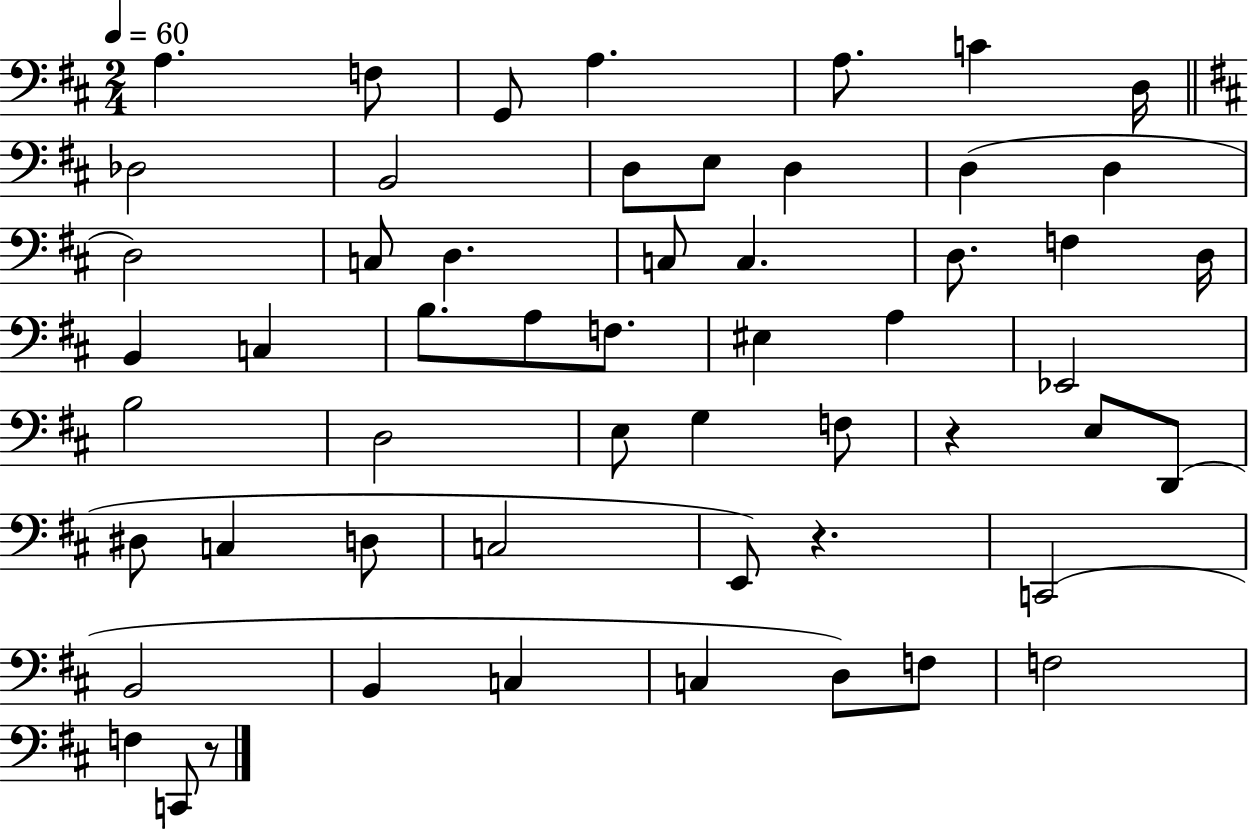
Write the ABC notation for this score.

X:1
T:
M:2/4
L:1/8
Q:1/4=60
K:D clef=bass
A,3 =F, | G,, A,3 | A,3/2 =C2 D,/2 ||
K:Bm clef=bass
_D,4 | B,,4 | D, E, D,2 | (D,2 D,2 |
D,4) | =C, D,3 | =C, =C,3 | D,3/2 =F,2 D,/2 |
B,,2 =C,2 | B,3/2 A, =F,3/2 | ^E,2 A,2 | _E,,4 |
B,4 | D,4 | E, G,2 =F, | z2 E, (D,, |
^D, =C,2 =D, | =C,4 | E,,) z3 | (=C,,4 |
B,,4 | B,,2 =C,2 | =C,2 D,) =F, | =F,4 |
=F,2 =C,, z |]